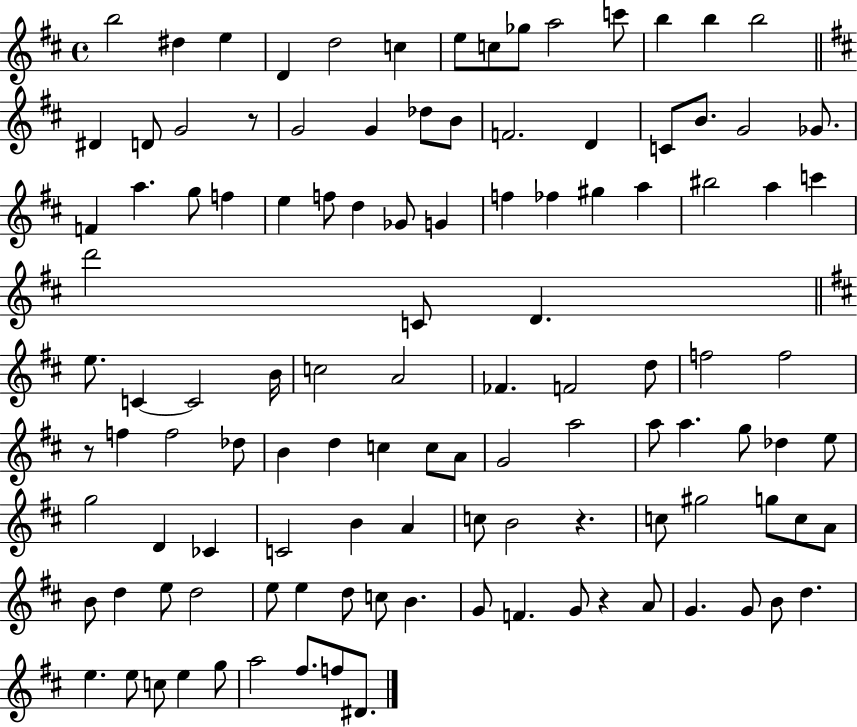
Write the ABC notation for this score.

X:1
T:
M:C
L:1/8
K:D
b4 ^d2 e2 | D2 d4 =c2 | e =c _g a4 =c' | b2 b2 b4 ||
K:D
^D2 =D G4 z | G4 G2 _d B | =F6 D2 | =C B3/2 G4 _G3/2 |
=F2 a3 g =f2 | e2 =f d2 _G =G2 | =f2 _f2 ^g2 a2 | ^b4 a2 =c'2 |
d'4 =C D3 ||
K:D
e3/2 =C2- =C4 B/2 | =c4 A4 | _F3 =F4 d | =f4 =f4 |
z =f2 =f4 _d | B2 d2 =c2 =c A | G4 a4 | a a3 g _d2 e |
g4 D2 _C2 | =C4 B2 A2 | =c B4 z3 | =c ^g4 =g =c A |
B d2 e d4 | e e2 d =c B3 | G =F3 G z2 A | G3 G B d3 |
e3 e =c e2 g | a4 f3/2 =f ^D3/2 |]